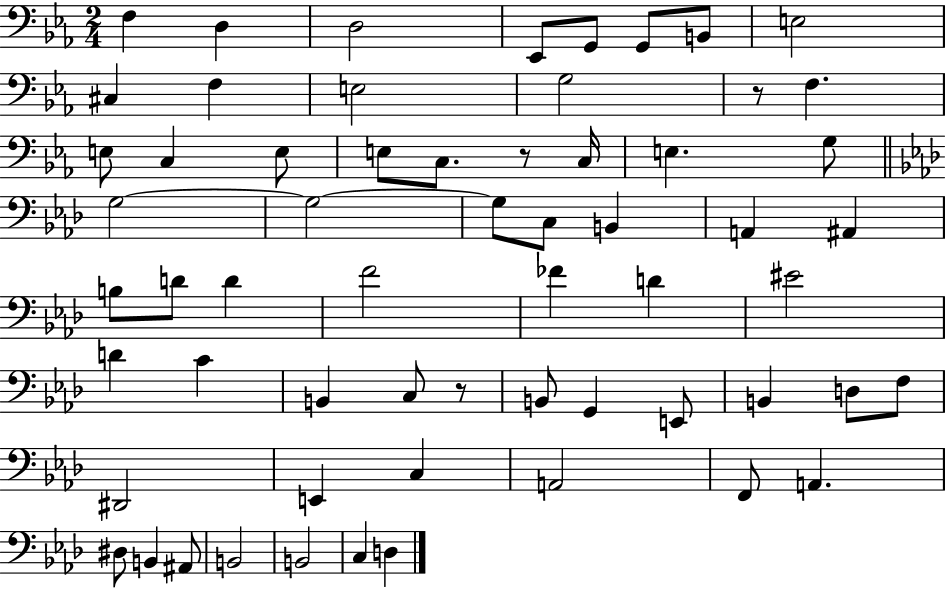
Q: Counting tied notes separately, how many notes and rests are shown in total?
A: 61